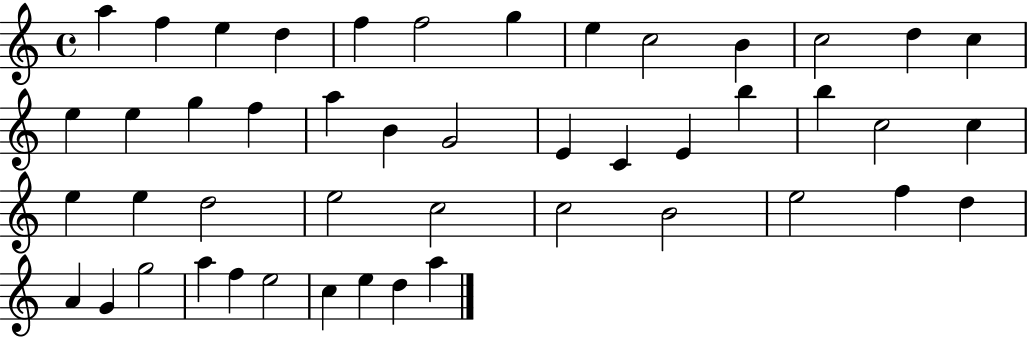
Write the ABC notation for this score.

X:1
T:
M:C
L:1/8
K:C
a2 f2 e2 d2 | f2 f4 g2 | e2 c4 B2 | c4 d2 c2 |
e2 e2 g2 f2 | a2 B2 G4 | E2 C2 E2 b2 | b2 c4 c2 |
e2 e2 d4 | e4 c4 | c4 B4 | e4 f2 d2 |
A2 G2 g4 | a2 f2 e4 | c2 e2 d2 a2 |]